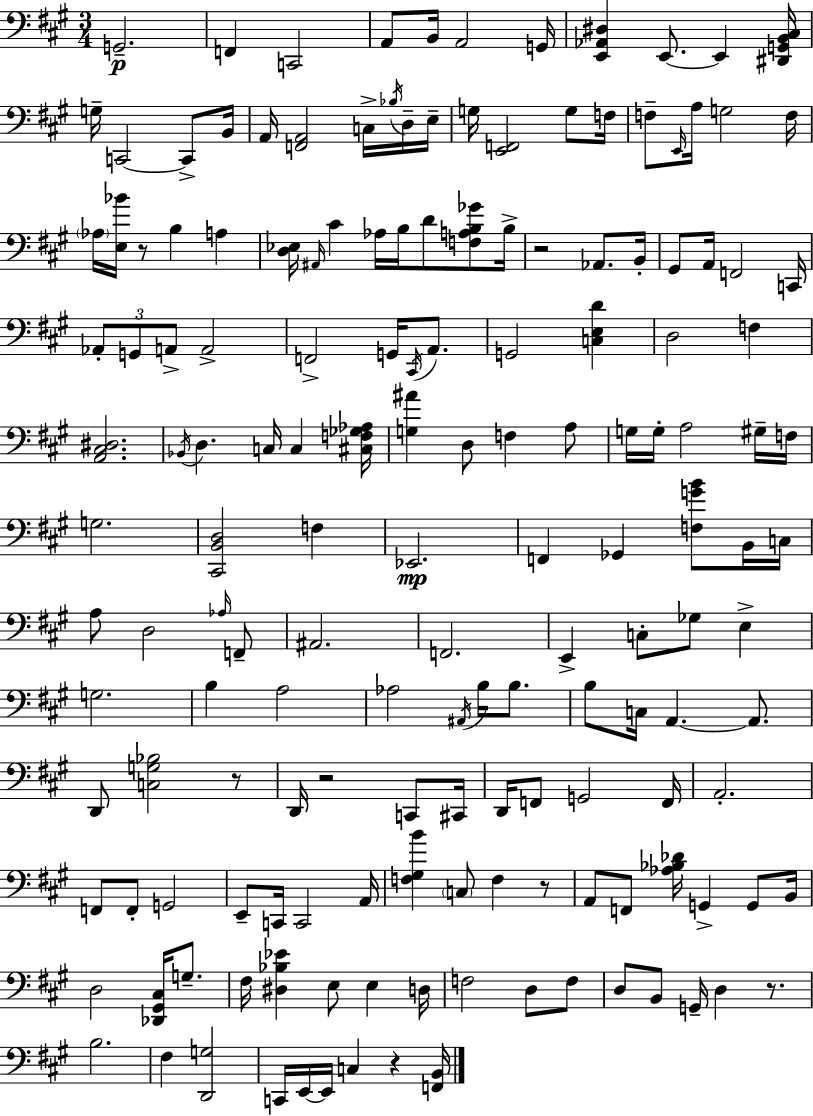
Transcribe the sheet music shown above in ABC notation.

X:1
T:
M:3/4
L:1/8
K:A clef=bass
!p!!tenuto!=G,,6 | =F,,2 =C,,4 | A,, B,,/2 A,,4 =G,,/2 | [E,,_A,,^D,]2 E,,3/2- E,,2 [^D,,=G,,B,,C,]/2 |
!tenuto!=G,/2 =C,,4- !accent!=C,, B,,/2 | A,,/2 [=F,,A,,]4 !accent!=C,/2 {/_B,/2} !tenuto!D,/2 !tenuto!E,/2 | =G,/2 [E,,=F,,]4 =G, =F,/2 | !tenuto!=F, {E,,/2} A,/2 =G,4 =F,/2 |
_A,/2 [E,_B]/2 z =B,2 =A,2 | [D,_E,]/2 {^A,,/2} C2 _A,/2 B,/2 D [=F,=A,B,_G] !accent!B,/2 | z4 _A,,3/2 .B,,/2 | G,, A,,/2 =F,,4 =C,,/2 |
(3._A,, =G,, !accent!=A,, !accent!=A,,4 | !accent!=F,,4 =G,,/2 {/C,,/2} A,,3/2 | =G,,4 [=C,E,D]2 | D,4 =F,2 |
[A,,C,^D,]6 | {/_B,,/2} D,3 =C,/2 =C,2 [^C,=F,_G,_A,]/2 | [=G,^A]2 D, =F,2 =A, | =G,/2 .=G,/2 A,4 !tenuto!^G,/2 =F,/2 |
=G,6 | [C,,B,,D,]4 =F,2 | !mp!_E,,6 | =F,,2 _G,,2 [=F,=GB] B,,/2 =C,/2 |
A, D,4 {_A,/2} !tenuto!=F,, | ^A,,6 | =F,,6 | !accent!E,,2 .=C, _G, !accent!E,2 |
=G,6 | B,2 A,4 | _A,4 {/^A,,/2} B,/2 B,3/2 | B, =C,/2 A,,3- A,,3/2 |
D,, [=C,=G,_B,]4 z | D,,/2 z4 =C,, ^C,,/2 | D,,/2 =F,, =G,,4 =F,,/2 | .A,,6 |
=F,, .=F,, =G,,4 | !tenuto!E,, =C,,/2 =C,,4 A,,/2 | [=F,G,B]2 =C, =F,2 z | A,, =F,, [_A,_B,_D]/2 !accent!=G,,2 =G,, =B,,/2 |
D,4 [_D,,G,,C,]/2 !tenuto!=G,3/2 | F,/2 [^D,_B,_E]2 =E, =E,2 =D,/2 | =F,4 D, =F, | D, B,, !tenuto!=G,,/2 D,2 z3/2 |
B,6 | F,2 [D,,=G,]4 | =C,,/2 E,,/2- E,,/2 =C,2 z2 [=F,,B,,]/2 |]